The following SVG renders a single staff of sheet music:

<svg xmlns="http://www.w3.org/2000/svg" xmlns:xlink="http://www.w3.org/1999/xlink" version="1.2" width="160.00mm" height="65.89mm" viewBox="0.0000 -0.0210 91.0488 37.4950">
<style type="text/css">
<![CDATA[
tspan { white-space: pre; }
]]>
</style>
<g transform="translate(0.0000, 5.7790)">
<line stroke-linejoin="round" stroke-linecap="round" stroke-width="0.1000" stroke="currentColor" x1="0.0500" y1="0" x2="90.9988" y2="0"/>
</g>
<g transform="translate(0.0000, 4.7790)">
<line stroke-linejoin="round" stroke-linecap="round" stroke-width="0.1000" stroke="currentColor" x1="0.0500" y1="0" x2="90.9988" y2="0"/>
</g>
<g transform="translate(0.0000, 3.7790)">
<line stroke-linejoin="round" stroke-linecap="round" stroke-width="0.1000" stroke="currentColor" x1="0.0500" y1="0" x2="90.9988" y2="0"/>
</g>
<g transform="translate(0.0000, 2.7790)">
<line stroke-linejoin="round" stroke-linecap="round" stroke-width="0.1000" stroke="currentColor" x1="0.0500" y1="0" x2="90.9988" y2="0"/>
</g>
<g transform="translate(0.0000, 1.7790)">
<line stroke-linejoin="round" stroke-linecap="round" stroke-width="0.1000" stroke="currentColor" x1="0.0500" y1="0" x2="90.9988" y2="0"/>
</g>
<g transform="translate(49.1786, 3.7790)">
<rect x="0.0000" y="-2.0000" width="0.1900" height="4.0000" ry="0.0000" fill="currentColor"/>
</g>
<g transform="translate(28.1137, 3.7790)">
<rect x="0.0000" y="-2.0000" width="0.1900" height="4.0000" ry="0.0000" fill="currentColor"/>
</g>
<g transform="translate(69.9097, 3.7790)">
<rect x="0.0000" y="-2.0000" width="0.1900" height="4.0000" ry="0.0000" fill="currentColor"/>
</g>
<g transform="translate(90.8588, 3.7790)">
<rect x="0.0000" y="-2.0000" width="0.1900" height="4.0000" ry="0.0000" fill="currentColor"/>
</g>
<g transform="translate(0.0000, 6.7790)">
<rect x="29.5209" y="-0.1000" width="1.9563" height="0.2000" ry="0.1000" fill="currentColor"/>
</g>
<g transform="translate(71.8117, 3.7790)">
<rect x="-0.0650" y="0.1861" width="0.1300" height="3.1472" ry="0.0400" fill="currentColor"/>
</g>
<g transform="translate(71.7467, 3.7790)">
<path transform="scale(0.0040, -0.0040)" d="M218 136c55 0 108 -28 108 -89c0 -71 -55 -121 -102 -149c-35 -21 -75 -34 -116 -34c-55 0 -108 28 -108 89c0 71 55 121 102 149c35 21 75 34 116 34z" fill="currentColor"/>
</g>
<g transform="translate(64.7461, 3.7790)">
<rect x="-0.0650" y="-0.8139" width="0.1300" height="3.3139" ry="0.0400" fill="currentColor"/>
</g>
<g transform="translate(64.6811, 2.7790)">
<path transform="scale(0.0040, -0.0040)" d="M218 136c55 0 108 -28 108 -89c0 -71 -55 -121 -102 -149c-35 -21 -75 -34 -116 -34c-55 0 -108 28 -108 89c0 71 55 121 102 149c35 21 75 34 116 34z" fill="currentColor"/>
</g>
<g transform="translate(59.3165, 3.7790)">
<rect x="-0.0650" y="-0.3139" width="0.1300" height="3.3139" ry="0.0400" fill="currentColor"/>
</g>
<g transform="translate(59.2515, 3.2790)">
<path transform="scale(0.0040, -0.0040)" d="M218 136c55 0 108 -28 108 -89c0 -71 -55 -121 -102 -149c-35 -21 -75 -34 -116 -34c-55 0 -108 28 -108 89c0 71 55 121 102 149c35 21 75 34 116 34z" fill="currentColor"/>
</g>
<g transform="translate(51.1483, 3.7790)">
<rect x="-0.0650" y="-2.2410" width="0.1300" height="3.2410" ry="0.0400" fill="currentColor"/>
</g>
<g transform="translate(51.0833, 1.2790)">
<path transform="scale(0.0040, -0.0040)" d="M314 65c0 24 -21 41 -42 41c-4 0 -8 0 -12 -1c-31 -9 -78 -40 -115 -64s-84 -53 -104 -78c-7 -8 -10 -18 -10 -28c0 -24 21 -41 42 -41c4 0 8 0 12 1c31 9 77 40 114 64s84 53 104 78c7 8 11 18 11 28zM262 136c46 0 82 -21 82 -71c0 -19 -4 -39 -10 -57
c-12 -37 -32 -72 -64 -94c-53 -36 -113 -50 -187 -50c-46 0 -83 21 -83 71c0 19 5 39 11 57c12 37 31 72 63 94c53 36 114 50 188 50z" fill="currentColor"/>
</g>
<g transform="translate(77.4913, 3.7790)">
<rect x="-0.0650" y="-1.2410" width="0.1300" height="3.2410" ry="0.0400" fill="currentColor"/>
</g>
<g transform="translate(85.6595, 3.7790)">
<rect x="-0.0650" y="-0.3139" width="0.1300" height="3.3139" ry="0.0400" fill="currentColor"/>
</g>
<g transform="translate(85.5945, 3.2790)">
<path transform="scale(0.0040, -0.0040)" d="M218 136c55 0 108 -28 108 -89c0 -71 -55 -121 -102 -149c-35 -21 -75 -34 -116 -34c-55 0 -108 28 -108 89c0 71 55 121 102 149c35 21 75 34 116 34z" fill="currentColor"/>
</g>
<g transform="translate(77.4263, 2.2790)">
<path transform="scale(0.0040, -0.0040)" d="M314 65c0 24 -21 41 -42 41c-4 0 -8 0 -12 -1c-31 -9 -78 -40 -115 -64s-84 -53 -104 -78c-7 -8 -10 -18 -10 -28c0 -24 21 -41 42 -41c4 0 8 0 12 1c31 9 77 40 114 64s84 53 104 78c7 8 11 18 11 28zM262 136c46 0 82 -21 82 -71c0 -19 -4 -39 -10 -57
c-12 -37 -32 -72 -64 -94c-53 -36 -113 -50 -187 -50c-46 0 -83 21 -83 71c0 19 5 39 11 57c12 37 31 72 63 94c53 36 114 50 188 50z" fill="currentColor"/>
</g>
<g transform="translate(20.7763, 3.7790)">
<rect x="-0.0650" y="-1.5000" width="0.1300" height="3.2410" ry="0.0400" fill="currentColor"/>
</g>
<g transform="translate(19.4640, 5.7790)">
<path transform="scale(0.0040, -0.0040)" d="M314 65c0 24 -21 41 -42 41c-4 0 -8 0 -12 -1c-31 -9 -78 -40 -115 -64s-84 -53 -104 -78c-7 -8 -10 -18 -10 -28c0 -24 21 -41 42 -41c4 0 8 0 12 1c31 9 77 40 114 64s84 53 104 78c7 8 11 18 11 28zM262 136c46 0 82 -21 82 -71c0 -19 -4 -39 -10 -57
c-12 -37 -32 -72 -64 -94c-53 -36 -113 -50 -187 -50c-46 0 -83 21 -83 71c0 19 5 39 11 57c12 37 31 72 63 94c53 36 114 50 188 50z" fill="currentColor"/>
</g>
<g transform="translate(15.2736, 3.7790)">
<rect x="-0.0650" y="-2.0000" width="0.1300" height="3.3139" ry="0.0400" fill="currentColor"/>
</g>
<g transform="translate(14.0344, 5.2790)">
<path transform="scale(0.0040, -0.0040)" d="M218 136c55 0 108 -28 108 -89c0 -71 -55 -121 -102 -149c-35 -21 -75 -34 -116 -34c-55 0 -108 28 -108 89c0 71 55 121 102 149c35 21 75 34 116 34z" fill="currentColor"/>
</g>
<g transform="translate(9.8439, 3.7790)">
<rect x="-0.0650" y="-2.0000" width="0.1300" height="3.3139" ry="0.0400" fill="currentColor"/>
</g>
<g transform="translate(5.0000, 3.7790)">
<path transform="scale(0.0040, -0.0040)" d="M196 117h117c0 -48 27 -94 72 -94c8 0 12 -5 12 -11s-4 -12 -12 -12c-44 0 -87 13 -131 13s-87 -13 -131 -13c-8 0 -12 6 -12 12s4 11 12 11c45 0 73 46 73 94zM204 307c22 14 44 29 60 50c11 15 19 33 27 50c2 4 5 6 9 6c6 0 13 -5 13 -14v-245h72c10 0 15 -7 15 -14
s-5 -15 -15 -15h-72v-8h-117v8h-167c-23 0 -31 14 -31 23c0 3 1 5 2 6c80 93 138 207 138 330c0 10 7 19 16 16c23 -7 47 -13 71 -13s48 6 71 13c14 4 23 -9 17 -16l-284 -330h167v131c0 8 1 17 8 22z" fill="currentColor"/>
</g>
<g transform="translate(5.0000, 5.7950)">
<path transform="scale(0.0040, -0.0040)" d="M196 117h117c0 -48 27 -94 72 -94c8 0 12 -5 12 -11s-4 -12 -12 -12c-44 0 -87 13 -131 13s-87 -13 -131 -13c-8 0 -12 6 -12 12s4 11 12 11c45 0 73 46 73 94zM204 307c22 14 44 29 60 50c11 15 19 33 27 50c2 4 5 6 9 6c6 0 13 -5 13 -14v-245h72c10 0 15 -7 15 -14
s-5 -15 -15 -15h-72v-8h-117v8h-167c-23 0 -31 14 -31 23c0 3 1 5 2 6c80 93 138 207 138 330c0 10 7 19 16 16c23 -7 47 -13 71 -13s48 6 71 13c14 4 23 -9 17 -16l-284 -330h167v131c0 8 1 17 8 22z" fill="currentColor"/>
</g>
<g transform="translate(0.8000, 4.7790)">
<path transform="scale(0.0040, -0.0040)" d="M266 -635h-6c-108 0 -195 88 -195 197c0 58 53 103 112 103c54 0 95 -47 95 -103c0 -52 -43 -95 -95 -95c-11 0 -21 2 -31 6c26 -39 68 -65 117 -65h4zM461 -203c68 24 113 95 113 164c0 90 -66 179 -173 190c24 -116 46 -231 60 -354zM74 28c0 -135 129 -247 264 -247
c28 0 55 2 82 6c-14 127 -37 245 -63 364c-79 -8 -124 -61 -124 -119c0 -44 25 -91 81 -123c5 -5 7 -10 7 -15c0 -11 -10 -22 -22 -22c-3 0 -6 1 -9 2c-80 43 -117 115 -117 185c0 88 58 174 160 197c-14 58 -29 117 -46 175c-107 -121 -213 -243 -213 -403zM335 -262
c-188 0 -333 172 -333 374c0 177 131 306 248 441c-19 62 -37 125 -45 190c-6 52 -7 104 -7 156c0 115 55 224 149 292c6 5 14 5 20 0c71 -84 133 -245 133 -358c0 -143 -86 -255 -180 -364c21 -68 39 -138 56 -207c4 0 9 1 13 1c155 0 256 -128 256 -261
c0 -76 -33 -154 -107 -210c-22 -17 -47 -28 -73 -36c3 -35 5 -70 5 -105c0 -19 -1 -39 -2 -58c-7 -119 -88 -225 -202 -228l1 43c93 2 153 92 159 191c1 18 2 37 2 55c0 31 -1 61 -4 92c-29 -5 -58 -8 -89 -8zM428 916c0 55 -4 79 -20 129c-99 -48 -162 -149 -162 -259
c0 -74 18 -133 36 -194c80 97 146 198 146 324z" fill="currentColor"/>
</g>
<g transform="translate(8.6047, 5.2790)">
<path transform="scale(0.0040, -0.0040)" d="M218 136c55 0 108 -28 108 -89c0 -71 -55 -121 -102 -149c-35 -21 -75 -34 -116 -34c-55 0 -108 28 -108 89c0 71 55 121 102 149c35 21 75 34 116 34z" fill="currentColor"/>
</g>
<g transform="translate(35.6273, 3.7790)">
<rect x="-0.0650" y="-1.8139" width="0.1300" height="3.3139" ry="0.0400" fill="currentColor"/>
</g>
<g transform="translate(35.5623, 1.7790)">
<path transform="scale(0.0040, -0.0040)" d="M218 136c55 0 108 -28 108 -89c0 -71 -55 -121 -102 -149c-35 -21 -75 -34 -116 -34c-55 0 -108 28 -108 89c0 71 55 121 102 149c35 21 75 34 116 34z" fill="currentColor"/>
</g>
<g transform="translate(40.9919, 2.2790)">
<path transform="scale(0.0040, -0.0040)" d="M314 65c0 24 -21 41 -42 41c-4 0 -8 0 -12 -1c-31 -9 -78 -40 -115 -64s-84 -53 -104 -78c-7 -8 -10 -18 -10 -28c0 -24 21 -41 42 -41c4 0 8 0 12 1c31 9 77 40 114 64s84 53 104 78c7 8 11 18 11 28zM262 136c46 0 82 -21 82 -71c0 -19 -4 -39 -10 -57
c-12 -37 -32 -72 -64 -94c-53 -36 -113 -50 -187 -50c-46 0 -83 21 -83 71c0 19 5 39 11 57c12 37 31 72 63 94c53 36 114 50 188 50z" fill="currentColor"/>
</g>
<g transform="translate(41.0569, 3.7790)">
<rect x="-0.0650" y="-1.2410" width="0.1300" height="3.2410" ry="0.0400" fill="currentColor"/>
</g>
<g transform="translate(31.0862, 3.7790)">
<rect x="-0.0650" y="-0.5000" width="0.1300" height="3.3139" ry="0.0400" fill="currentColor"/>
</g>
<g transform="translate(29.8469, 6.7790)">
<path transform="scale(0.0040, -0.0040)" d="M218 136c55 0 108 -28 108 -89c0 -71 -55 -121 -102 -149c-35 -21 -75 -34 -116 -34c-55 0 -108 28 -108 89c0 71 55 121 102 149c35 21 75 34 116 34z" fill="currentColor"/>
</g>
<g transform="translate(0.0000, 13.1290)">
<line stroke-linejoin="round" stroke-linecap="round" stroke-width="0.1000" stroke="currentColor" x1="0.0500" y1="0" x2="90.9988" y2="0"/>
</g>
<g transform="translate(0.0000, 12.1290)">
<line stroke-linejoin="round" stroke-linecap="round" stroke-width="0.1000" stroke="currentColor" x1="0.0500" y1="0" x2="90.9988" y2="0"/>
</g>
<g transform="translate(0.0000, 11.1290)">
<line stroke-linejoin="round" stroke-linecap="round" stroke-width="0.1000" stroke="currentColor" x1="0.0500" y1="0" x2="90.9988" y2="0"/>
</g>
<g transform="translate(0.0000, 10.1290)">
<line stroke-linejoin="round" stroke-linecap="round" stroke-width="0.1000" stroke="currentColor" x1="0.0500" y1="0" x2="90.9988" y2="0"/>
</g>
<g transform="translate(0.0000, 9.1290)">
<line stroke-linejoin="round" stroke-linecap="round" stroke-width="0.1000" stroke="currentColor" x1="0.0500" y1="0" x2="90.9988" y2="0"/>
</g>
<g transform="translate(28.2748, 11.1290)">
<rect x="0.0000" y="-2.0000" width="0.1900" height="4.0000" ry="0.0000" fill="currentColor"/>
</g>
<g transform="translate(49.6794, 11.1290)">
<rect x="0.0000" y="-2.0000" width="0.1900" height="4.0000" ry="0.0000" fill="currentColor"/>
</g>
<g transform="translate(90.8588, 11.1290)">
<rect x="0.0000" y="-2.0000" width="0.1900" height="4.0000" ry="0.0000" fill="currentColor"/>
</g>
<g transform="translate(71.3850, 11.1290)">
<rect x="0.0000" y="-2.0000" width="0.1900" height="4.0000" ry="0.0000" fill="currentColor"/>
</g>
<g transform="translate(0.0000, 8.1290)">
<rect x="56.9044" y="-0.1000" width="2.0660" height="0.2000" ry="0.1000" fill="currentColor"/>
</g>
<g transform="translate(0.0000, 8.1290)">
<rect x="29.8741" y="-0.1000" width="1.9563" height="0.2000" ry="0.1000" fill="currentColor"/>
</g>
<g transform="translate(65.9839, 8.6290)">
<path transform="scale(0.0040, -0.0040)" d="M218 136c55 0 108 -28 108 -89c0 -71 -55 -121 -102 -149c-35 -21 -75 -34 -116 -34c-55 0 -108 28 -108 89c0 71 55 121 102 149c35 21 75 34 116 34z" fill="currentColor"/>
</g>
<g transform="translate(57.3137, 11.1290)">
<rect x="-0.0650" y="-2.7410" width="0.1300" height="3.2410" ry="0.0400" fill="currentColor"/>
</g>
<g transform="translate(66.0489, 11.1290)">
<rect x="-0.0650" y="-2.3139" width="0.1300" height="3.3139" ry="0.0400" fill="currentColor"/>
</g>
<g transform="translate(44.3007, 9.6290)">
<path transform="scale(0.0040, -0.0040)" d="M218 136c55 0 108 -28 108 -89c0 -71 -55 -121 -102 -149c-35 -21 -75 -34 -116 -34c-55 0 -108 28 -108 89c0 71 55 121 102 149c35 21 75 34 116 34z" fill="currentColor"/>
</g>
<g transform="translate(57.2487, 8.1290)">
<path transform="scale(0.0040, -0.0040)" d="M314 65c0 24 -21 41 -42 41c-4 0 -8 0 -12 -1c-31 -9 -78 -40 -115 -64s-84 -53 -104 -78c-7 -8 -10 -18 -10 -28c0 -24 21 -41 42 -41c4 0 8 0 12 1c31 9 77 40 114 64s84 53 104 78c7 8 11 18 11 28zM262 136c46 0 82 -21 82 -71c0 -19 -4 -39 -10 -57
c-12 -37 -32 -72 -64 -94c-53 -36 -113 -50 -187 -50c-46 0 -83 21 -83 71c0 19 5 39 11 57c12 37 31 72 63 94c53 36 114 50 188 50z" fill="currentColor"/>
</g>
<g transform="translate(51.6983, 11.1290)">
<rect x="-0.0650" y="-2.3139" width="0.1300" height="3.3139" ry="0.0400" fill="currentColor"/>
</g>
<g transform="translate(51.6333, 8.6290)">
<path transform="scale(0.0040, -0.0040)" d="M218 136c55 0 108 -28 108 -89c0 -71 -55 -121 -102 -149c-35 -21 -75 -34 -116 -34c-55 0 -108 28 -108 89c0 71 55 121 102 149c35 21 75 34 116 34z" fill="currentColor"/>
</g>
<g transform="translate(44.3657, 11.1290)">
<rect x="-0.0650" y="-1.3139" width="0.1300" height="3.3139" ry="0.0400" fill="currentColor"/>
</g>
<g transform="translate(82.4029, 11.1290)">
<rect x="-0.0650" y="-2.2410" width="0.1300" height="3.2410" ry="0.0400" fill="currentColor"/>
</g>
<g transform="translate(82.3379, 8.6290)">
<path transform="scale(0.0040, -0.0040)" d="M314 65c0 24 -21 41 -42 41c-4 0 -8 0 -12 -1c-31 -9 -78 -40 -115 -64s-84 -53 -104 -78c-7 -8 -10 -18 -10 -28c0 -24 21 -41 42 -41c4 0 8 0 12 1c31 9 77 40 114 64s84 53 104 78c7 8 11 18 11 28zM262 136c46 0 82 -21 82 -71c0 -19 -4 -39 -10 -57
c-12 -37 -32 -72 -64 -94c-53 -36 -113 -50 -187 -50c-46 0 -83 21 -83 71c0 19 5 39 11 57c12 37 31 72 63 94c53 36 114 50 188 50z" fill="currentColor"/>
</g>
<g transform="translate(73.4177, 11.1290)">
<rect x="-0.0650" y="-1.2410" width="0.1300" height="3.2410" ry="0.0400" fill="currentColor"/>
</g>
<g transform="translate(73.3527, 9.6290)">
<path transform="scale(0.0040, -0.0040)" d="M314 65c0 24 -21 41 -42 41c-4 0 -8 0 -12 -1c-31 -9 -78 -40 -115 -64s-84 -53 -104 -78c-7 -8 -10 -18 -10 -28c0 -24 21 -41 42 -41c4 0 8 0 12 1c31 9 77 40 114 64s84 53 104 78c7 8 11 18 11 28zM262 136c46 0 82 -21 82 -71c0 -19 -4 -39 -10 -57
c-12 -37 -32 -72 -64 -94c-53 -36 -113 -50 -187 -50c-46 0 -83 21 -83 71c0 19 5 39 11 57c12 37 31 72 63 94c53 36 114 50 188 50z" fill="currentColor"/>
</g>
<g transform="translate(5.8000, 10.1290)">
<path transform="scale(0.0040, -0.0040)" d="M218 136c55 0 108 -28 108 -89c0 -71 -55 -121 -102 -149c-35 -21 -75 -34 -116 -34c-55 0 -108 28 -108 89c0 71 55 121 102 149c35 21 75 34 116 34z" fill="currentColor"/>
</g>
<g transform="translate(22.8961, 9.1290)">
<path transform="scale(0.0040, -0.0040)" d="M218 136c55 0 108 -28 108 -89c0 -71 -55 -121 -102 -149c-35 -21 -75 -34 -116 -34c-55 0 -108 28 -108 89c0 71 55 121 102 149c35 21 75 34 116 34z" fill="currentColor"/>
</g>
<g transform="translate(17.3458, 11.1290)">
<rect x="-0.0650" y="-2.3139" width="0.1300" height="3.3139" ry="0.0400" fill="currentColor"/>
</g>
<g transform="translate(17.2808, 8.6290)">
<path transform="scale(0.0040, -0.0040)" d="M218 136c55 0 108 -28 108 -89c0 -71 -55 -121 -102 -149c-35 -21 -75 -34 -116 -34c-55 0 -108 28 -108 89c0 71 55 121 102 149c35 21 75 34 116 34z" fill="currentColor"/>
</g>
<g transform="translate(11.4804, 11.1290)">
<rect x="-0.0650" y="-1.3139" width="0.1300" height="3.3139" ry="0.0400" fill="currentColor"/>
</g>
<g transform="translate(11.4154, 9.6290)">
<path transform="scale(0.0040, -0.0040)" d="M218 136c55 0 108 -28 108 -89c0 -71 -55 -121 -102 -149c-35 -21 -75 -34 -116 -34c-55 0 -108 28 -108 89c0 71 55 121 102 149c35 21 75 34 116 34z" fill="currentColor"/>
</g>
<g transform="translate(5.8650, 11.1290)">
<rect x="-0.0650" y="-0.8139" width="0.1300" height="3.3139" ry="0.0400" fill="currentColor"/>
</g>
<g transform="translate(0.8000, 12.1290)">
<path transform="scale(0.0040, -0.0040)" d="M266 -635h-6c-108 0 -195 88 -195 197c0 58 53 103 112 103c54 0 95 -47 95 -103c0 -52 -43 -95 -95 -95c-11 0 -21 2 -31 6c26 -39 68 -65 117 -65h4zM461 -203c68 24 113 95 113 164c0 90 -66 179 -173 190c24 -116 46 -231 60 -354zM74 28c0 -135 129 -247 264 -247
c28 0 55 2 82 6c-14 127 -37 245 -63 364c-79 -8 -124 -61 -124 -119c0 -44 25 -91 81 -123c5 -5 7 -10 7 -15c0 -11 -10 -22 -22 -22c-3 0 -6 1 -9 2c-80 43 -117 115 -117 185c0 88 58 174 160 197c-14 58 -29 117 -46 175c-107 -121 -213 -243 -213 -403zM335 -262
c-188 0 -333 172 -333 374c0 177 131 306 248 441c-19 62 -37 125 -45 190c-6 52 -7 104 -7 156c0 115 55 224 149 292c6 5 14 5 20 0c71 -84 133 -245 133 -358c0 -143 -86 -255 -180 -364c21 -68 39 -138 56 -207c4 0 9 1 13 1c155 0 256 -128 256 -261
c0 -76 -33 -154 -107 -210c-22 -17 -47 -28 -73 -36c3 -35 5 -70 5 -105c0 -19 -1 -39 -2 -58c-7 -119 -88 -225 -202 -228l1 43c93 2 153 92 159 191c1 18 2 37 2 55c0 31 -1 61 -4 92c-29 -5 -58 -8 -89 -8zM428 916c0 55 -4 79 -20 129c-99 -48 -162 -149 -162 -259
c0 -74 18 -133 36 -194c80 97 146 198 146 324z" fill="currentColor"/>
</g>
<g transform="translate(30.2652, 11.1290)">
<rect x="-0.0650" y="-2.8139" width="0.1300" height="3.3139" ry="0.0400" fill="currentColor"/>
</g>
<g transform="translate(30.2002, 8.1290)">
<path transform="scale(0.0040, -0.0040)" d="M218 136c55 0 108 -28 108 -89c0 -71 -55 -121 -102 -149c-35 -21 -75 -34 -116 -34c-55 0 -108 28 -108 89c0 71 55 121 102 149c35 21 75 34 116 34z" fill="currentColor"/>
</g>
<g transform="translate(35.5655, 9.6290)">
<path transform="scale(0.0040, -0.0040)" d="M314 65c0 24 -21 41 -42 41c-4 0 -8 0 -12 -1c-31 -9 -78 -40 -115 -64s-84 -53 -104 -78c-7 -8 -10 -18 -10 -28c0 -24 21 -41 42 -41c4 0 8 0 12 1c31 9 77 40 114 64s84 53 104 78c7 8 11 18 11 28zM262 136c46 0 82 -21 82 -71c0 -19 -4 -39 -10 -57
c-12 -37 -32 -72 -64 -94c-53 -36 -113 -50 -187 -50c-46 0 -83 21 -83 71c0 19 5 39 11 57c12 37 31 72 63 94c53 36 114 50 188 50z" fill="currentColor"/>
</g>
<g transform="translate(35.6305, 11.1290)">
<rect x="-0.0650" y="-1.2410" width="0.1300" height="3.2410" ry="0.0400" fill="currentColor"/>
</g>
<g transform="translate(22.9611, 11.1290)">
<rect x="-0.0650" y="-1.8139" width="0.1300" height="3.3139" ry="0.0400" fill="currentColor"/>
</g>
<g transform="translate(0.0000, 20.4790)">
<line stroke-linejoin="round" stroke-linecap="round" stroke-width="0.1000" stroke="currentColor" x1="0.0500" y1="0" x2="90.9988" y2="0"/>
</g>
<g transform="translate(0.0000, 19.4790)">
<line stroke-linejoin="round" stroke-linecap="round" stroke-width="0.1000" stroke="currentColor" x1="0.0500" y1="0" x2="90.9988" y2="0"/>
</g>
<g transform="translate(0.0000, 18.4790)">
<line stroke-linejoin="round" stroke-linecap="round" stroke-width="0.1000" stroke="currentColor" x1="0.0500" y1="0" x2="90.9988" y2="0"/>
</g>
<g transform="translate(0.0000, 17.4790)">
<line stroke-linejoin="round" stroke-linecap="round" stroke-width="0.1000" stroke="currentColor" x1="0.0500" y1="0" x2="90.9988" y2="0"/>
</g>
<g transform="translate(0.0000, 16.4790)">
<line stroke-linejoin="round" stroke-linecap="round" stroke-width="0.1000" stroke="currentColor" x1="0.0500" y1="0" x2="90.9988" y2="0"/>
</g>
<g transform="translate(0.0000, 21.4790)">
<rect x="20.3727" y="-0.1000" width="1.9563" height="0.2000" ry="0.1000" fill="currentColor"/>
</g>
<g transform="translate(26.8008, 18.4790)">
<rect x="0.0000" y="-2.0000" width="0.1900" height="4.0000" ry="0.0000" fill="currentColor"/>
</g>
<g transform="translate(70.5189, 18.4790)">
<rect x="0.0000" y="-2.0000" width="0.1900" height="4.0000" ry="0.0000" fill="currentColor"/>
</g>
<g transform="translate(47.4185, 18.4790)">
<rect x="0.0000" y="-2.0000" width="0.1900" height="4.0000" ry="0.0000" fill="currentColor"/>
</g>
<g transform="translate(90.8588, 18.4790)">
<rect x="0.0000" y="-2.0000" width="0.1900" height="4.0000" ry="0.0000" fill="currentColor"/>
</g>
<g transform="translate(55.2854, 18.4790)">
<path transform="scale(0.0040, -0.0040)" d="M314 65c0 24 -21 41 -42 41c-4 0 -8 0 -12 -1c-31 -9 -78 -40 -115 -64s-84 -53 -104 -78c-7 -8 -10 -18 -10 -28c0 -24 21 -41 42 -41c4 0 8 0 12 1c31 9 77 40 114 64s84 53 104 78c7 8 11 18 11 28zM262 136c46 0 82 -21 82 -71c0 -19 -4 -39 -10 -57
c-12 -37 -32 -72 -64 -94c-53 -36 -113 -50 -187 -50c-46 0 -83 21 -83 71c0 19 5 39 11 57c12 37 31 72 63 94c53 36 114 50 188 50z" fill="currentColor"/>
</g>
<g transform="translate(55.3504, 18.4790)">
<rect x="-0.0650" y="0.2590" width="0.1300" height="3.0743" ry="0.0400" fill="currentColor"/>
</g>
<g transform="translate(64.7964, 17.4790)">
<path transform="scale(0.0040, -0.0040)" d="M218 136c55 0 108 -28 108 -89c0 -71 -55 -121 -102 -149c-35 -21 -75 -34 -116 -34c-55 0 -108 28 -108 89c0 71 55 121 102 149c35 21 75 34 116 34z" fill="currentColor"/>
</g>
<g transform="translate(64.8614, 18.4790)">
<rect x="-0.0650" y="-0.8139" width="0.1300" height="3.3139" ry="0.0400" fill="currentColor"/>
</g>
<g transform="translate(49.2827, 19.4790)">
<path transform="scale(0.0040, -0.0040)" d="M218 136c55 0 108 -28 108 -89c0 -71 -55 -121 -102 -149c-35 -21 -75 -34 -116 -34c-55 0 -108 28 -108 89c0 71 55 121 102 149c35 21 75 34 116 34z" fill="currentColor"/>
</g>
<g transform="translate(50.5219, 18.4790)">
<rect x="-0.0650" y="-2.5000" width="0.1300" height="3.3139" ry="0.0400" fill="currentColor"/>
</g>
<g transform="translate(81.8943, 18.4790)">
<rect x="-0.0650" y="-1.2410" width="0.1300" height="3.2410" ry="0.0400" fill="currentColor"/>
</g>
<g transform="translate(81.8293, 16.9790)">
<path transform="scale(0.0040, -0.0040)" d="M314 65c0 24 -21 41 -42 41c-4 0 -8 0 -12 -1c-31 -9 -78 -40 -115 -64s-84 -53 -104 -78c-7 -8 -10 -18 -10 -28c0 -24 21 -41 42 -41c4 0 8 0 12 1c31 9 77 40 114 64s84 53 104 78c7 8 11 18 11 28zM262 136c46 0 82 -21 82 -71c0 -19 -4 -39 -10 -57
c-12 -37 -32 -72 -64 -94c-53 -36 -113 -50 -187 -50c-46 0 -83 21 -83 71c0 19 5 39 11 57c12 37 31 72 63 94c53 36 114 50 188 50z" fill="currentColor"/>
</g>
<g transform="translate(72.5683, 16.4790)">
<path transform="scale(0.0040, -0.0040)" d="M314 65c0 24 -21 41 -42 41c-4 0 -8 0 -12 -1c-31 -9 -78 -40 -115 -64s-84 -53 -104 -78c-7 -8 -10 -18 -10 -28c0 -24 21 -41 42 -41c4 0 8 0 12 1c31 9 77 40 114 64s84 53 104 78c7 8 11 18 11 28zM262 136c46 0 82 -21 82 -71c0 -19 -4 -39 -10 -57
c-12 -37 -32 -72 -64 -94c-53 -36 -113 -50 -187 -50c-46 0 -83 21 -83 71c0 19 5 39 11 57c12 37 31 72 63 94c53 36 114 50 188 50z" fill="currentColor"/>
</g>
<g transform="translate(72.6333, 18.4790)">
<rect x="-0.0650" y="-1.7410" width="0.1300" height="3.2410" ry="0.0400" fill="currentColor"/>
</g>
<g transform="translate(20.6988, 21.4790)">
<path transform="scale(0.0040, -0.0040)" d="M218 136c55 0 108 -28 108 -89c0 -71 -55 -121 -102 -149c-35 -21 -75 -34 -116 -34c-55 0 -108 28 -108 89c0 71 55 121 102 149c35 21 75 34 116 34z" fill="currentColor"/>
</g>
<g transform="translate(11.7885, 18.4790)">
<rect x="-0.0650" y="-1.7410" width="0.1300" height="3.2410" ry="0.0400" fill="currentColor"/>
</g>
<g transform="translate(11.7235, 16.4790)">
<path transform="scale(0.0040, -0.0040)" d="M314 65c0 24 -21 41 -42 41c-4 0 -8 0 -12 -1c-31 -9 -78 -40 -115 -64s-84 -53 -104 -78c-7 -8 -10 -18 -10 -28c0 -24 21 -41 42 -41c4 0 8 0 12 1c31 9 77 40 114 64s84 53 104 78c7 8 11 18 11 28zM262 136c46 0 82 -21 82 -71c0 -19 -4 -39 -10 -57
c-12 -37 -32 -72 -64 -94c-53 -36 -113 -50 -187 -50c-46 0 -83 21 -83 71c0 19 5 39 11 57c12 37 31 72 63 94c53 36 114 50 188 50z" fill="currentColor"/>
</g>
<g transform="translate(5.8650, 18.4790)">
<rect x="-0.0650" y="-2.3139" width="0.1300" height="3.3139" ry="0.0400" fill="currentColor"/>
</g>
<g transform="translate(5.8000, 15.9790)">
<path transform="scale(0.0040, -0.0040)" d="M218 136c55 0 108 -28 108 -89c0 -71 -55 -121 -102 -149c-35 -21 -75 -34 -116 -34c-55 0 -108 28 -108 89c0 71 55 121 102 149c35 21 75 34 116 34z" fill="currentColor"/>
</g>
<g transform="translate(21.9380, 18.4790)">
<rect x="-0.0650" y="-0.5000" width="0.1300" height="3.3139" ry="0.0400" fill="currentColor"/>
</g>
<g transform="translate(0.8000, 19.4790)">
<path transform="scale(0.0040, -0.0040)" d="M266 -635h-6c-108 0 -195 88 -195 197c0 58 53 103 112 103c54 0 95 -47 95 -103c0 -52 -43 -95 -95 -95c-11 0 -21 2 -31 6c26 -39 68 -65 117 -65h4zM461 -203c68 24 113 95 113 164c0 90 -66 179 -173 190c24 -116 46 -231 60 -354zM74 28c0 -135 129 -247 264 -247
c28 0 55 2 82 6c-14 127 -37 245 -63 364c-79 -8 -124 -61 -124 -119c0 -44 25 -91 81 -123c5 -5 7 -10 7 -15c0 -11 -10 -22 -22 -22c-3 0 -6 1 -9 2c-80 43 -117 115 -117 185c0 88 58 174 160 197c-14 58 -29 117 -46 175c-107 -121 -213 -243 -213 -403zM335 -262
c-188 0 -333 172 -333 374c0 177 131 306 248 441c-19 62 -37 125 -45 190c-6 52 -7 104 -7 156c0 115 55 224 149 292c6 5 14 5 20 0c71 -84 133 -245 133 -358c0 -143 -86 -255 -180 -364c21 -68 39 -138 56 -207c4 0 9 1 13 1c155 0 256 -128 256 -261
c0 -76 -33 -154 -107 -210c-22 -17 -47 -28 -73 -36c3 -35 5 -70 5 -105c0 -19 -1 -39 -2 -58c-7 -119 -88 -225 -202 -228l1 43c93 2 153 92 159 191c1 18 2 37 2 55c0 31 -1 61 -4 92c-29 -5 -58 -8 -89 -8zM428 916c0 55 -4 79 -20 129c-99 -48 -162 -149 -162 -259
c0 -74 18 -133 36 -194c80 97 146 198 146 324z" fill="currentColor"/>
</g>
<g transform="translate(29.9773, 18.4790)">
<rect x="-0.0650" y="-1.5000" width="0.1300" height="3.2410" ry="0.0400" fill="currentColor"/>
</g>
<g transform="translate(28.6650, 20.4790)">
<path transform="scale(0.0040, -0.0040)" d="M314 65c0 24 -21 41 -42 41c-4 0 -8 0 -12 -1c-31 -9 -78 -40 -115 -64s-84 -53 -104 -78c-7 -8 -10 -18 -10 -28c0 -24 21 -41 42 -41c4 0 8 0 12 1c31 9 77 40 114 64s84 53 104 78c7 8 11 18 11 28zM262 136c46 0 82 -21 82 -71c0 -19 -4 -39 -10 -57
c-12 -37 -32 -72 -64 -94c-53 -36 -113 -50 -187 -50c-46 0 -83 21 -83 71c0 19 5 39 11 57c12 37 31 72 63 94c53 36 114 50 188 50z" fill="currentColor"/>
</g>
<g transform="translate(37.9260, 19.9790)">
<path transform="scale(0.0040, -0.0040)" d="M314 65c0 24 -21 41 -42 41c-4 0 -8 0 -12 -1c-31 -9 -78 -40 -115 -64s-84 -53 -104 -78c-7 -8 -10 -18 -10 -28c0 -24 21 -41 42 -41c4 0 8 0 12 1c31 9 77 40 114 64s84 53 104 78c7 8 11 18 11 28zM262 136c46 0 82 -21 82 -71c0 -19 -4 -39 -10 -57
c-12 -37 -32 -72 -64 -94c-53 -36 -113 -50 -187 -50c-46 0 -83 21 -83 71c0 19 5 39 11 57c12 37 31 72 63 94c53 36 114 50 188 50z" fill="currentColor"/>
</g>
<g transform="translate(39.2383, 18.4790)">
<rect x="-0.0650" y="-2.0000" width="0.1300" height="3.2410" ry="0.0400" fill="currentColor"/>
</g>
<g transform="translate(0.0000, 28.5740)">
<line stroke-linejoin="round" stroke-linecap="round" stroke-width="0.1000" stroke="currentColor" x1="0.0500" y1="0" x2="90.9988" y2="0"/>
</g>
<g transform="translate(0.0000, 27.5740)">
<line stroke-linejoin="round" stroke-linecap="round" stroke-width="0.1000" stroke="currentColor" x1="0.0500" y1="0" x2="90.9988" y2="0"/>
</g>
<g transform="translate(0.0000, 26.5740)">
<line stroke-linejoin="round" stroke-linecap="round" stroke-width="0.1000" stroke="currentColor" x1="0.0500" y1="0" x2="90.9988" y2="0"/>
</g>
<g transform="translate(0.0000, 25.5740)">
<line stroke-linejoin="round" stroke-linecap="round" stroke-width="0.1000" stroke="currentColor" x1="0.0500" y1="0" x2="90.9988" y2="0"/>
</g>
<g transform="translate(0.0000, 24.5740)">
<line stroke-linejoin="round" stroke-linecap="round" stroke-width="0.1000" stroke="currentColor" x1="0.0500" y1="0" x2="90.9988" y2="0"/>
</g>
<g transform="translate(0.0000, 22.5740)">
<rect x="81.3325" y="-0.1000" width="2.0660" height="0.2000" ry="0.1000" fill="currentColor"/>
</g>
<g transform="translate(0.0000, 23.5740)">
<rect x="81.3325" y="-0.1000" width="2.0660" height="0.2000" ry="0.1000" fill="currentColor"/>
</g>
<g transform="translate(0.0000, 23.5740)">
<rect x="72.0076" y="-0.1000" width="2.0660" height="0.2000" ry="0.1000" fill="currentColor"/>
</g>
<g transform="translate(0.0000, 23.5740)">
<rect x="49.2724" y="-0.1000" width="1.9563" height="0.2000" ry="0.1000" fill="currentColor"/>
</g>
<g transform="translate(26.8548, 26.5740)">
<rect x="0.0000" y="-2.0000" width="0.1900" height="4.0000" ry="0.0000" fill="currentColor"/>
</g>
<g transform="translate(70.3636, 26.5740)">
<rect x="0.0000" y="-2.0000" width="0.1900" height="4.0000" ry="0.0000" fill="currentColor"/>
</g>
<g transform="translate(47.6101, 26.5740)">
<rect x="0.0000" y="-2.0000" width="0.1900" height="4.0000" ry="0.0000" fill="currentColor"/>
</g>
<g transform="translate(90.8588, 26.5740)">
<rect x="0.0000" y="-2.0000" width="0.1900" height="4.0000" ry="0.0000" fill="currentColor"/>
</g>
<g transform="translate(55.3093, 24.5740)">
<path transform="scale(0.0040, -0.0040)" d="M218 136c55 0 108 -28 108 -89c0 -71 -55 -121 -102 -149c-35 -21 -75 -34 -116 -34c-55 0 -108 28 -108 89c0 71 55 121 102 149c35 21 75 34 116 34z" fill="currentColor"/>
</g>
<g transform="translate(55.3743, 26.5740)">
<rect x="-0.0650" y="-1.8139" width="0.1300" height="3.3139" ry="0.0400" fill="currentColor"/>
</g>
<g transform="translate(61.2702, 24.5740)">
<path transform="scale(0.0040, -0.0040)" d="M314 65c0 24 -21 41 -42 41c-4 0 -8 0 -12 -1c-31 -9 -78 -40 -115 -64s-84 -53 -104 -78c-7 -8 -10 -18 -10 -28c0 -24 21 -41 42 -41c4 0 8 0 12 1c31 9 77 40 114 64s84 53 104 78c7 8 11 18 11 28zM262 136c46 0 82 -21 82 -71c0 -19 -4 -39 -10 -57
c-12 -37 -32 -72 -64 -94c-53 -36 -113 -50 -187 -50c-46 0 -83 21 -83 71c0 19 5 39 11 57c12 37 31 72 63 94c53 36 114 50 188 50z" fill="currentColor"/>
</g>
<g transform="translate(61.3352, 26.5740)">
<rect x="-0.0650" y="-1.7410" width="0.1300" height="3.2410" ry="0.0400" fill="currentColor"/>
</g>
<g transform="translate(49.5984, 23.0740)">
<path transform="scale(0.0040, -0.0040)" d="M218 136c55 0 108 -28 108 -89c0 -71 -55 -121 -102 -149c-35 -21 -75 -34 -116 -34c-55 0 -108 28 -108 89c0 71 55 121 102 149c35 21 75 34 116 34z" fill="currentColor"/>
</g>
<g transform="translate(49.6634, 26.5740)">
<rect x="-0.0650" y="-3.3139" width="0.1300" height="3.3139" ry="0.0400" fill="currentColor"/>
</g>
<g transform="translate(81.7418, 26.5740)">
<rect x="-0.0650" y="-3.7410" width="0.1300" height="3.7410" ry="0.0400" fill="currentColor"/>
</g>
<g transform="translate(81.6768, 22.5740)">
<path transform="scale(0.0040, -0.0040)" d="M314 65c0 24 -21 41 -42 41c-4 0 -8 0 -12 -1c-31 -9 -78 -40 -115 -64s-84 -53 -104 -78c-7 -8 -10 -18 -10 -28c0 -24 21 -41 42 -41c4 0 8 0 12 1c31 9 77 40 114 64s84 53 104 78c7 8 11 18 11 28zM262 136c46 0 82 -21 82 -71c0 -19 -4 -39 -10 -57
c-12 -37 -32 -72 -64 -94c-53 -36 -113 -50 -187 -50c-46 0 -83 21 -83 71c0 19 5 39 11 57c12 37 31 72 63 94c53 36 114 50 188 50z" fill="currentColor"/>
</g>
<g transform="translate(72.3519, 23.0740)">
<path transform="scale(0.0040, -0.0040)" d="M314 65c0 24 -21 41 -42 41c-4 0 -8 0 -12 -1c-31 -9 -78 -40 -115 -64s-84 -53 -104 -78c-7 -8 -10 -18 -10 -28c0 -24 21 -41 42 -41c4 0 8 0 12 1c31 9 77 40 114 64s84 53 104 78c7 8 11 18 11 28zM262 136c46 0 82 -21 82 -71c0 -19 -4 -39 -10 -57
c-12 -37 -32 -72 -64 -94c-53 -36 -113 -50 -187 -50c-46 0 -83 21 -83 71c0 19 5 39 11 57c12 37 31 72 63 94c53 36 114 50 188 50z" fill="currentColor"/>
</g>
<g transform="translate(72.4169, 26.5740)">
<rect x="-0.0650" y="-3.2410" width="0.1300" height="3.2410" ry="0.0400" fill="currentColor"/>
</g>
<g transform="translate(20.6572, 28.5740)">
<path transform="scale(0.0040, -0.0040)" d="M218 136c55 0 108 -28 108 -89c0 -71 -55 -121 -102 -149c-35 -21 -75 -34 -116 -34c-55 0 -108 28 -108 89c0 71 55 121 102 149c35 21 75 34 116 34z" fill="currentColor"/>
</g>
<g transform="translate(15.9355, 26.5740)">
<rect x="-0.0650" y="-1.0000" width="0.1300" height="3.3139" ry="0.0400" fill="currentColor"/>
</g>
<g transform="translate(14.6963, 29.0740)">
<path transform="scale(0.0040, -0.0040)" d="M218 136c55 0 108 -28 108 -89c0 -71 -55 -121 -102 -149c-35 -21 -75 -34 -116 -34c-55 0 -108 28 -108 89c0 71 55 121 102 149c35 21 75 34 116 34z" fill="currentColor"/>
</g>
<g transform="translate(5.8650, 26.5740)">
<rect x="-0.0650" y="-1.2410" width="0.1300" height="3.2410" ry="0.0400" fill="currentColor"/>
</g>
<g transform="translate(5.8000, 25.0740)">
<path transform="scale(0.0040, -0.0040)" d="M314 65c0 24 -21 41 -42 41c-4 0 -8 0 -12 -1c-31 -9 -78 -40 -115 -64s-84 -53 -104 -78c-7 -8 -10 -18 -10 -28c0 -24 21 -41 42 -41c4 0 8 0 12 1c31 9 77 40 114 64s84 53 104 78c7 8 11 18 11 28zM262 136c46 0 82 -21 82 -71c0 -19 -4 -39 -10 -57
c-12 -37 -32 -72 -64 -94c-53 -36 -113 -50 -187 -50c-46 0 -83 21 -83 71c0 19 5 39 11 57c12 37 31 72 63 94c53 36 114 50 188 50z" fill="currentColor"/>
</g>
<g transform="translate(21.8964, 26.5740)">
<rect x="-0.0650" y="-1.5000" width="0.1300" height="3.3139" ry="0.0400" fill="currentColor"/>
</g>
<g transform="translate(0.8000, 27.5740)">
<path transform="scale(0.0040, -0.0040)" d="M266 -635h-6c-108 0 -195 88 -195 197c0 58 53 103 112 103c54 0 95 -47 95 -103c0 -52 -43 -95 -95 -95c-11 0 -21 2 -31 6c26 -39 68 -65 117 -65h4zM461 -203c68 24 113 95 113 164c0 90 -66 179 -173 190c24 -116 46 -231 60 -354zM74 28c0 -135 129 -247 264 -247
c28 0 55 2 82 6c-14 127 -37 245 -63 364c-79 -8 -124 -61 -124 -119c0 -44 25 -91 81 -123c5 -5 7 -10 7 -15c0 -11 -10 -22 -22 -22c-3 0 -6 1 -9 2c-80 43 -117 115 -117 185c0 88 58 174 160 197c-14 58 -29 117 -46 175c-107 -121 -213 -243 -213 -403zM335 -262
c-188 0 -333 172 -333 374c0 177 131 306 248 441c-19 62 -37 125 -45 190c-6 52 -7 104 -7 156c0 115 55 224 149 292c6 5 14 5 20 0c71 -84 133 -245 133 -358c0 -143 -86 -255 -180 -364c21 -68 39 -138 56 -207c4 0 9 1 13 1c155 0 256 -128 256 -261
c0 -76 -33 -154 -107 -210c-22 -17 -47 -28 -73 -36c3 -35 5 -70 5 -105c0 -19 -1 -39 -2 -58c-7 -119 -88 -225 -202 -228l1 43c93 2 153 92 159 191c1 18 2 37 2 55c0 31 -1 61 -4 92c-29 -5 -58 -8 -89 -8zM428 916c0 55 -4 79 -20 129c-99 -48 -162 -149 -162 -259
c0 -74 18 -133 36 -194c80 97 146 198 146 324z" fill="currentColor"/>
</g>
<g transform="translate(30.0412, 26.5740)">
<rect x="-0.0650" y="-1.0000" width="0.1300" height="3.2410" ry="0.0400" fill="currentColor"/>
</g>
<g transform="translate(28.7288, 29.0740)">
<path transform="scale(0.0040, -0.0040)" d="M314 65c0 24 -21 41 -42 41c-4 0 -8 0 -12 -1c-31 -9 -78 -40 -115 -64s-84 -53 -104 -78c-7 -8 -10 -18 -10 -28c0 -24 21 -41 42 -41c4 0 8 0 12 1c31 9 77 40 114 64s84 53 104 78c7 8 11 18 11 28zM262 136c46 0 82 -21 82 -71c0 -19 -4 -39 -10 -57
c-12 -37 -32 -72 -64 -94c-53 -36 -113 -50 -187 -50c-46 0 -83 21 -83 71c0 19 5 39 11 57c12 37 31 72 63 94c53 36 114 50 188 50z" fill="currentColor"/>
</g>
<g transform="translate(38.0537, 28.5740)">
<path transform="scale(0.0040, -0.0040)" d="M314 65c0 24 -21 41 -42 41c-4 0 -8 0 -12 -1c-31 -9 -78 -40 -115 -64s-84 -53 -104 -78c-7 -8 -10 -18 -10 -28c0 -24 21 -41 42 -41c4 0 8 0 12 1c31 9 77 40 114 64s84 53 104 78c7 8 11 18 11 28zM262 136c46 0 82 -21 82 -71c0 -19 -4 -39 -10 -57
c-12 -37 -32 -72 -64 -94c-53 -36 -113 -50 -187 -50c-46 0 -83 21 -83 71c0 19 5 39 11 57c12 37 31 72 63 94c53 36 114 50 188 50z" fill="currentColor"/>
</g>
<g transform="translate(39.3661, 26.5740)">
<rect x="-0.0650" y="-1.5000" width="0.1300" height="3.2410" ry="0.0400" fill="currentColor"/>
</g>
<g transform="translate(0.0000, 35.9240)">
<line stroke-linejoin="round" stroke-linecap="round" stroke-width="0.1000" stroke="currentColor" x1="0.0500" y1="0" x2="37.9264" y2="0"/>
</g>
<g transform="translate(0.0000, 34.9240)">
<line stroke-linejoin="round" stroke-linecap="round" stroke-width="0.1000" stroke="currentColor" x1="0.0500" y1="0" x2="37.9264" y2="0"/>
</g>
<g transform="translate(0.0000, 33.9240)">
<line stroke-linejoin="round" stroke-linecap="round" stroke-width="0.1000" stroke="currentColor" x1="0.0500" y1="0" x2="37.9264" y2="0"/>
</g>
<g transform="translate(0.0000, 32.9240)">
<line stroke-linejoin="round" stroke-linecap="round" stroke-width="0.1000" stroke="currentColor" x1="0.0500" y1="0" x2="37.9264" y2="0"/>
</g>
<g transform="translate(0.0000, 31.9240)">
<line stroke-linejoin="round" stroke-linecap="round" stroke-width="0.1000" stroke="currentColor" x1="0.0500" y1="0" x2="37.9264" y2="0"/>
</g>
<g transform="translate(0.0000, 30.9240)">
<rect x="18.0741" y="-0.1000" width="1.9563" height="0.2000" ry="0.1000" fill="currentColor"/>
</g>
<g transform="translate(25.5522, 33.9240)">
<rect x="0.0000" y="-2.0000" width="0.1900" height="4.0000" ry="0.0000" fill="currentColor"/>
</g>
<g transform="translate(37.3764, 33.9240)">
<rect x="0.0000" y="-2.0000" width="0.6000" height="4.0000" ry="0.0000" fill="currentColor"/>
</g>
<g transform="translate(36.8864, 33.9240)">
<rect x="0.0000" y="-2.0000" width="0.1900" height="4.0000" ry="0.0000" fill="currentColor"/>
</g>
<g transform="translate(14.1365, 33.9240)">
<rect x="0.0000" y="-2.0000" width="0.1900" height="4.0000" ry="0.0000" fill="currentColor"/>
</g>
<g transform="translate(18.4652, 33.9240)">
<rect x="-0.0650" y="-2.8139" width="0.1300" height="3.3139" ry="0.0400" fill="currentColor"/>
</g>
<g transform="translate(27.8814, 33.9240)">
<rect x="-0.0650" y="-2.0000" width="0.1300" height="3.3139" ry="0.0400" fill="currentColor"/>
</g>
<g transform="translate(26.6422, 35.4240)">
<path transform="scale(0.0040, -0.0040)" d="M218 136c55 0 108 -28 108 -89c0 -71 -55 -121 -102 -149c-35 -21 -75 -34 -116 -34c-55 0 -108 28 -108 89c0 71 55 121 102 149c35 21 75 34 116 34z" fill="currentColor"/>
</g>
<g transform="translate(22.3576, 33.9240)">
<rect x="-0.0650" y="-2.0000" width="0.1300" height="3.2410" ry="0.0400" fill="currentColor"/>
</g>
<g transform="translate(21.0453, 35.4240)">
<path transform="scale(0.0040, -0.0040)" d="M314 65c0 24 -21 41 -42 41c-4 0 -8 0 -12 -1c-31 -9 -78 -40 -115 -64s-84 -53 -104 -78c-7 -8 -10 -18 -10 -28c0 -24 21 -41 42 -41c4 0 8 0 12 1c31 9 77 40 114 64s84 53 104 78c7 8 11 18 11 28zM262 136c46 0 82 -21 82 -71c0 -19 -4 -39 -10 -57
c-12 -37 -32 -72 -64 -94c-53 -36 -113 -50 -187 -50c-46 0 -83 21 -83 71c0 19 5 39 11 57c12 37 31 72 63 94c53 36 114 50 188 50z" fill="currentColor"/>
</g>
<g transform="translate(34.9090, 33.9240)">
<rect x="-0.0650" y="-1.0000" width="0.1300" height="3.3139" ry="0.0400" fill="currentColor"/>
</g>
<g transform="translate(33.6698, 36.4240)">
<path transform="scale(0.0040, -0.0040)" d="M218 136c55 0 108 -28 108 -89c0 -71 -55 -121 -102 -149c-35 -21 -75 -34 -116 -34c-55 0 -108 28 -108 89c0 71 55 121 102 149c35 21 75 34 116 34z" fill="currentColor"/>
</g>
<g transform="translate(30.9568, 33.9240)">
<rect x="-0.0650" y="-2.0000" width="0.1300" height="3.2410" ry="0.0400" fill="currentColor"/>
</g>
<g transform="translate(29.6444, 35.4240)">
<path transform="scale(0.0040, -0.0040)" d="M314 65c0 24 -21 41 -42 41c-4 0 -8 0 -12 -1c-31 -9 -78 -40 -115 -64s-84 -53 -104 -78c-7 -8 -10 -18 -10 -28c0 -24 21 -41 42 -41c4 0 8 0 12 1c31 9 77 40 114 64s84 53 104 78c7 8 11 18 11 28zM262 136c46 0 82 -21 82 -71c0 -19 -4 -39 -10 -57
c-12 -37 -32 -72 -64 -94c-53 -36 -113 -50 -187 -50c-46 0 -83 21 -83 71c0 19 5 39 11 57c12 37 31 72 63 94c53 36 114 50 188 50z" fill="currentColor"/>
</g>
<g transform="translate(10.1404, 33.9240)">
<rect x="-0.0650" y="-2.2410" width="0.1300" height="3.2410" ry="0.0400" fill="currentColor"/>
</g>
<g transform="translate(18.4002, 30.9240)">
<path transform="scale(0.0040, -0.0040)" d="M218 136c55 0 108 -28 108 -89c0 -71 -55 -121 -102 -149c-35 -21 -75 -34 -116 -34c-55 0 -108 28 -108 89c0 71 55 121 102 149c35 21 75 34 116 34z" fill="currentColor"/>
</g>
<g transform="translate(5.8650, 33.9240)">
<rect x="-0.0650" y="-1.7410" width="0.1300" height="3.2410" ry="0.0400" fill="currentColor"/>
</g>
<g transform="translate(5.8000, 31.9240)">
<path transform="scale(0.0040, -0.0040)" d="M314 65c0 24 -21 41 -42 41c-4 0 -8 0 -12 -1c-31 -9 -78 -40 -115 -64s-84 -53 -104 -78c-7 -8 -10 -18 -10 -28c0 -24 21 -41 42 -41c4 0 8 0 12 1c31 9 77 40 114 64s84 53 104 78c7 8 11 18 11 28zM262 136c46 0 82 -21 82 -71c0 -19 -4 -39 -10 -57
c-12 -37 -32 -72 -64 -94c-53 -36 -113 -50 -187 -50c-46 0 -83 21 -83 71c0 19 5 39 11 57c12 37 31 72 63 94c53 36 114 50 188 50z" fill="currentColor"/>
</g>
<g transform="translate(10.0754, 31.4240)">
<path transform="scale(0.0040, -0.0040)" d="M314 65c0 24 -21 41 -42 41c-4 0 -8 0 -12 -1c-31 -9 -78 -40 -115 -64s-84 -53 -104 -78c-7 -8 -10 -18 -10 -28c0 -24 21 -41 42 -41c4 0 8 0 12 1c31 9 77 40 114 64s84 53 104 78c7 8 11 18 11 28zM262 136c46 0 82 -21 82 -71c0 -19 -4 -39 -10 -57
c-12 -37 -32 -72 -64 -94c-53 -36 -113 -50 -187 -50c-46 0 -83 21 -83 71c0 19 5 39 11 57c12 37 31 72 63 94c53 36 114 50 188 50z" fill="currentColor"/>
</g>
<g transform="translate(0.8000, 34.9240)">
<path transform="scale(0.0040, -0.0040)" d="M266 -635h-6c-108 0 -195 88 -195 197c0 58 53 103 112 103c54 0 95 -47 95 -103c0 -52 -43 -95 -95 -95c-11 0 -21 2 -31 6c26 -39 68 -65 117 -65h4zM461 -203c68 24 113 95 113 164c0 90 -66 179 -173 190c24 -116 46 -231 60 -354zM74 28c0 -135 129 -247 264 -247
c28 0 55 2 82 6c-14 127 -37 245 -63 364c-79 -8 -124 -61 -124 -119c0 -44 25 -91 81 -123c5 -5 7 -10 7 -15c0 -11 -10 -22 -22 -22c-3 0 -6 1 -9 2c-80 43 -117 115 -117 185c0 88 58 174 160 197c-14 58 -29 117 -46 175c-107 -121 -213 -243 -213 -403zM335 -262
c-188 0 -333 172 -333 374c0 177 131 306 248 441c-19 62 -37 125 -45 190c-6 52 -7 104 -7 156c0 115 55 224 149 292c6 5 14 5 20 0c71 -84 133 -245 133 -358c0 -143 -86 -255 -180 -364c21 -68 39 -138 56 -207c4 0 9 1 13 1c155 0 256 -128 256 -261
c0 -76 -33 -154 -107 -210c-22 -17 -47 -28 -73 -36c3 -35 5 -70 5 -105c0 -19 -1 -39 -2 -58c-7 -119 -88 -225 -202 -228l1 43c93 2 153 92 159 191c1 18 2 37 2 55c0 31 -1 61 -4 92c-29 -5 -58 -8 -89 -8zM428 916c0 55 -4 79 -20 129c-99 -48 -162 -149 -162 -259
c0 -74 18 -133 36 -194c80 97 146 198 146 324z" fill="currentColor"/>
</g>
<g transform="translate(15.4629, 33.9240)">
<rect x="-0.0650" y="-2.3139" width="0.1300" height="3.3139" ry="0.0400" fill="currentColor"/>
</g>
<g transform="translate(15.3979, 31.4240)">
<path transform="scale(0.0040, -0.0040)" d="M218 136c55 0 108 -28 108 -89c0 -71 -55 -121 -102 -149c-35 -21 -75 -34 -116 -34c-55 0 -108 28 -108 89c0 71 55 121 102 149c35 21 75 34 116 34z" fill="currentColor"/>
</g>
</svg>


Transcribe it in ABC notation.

X:1
T:
M:4/4
L:1/8
K:C
F2 F2 E4 | C2 f2 e4 | g4 c2 d2 | B2 e4 c2 |
d2 e2 g2 f2 | a2 e4 e2 | g2 a4 g2 | e4 g4 |
g2 f4 C2 | E4 F4 | G2 B4 d2 | f4 e4 |
e4 D2 E2 | D4 E4 | b2 f2 f4 | b4 c'4 |
f4 g4 | g2 a2 F4 | F2 F4 D2 |]